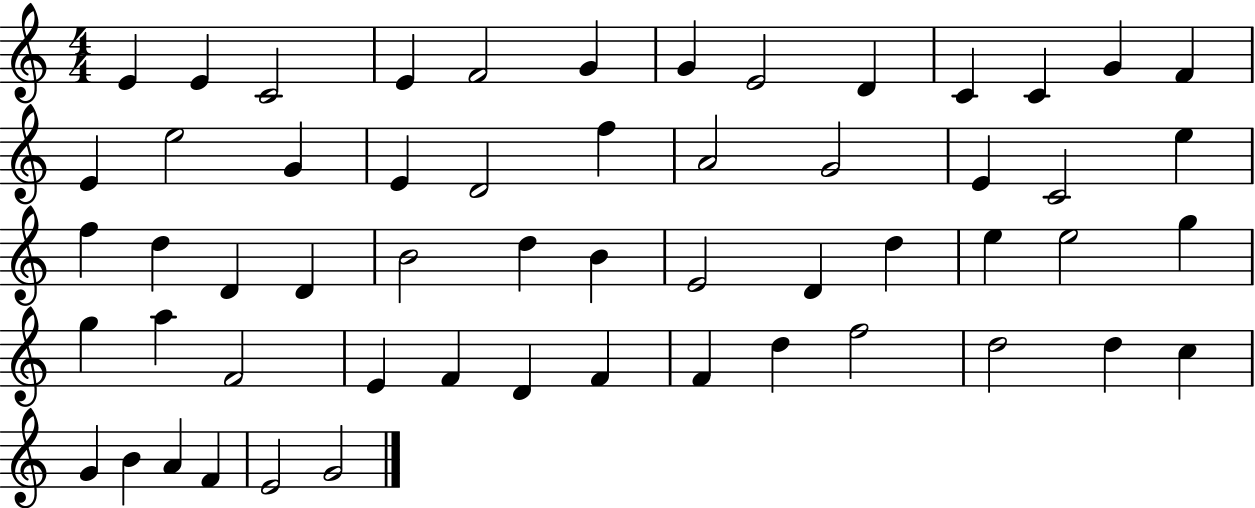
{
  \clef treble
  \numericTimeSignature
  \time 4/4
  \key c \major
  e'4 e'4 c'2 | e'4 f'2 g'4 | g'4 e'2 d'4 | c'4 c'4 g'4 f'4 | \break e'4 e''2 g'4 | e'4 d'2 f''4 | a'2 g'2 | e'4 c'2 e''4 | \break f''4 d''4 d'4 d'4 | b'2 d''4 b'4 | e'2 d'4 d''4 | e''4 e''2 g''4 | \break g''4 a''4 f'2 | e'4 f'4 d'4 f'4 | f'4 d''4 f''2 | d''2 d''4 c''4 | \break g'4 b'4 a'4 f'4 | e'2 g'2 | \bar "|."
}